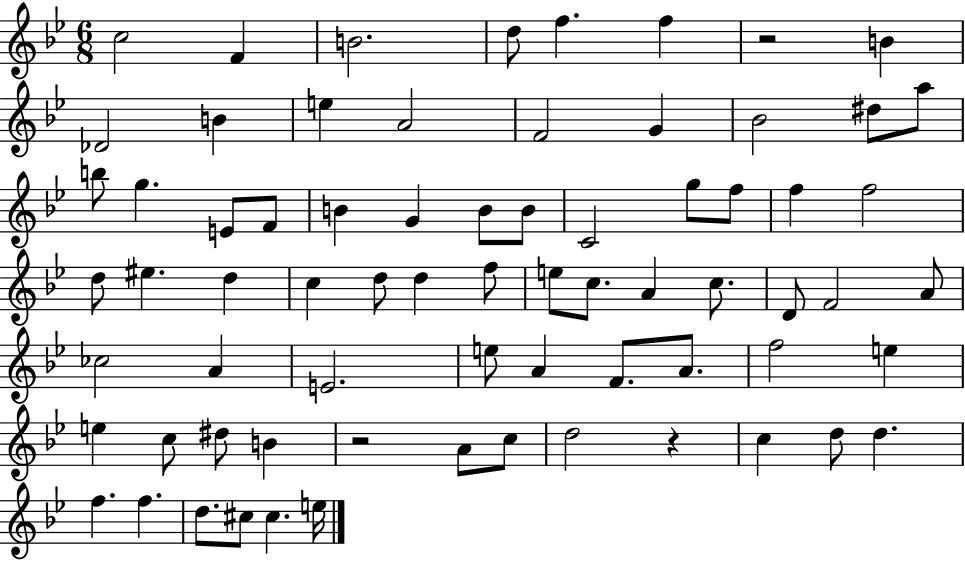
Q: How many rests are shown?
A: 3